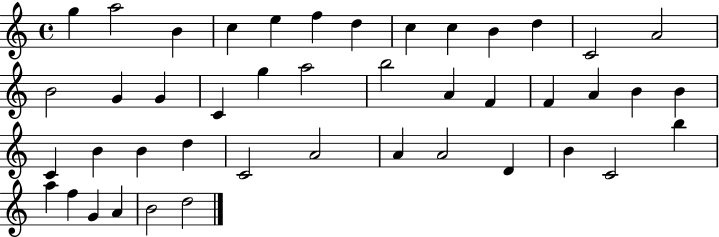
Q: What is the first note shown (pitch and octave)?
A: G5